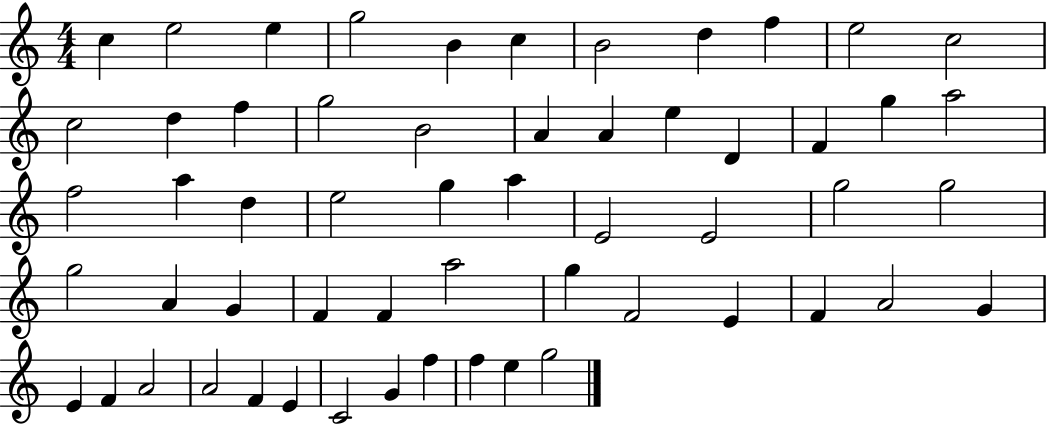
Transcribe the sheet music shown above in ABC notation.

X:1
T:
M:4/4
L:1/8
K:C
c2 e4 e2 | g4 B2 c2 | B4 d2 f2 | e4 c4 |
c4 d2 f2 | g4 B4 | A2 A2 e2 D2 | F2 g2 a4 |
f4 a2 d2 | e4 g2 a2 | E4 E4 | g4 g4 |
g4 A2 G2 | F2 F2 a4 | g2 F4 E2 | F2 A4 G2 |
E2 F2 A4 | A4 F2 E2 | C4 G2 f2 | f2 e2 g4 |]